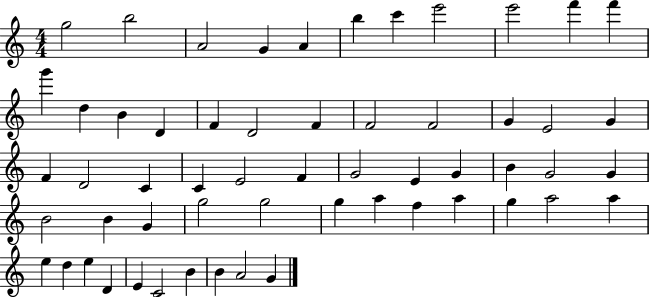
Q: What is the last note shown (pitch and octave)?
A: G4